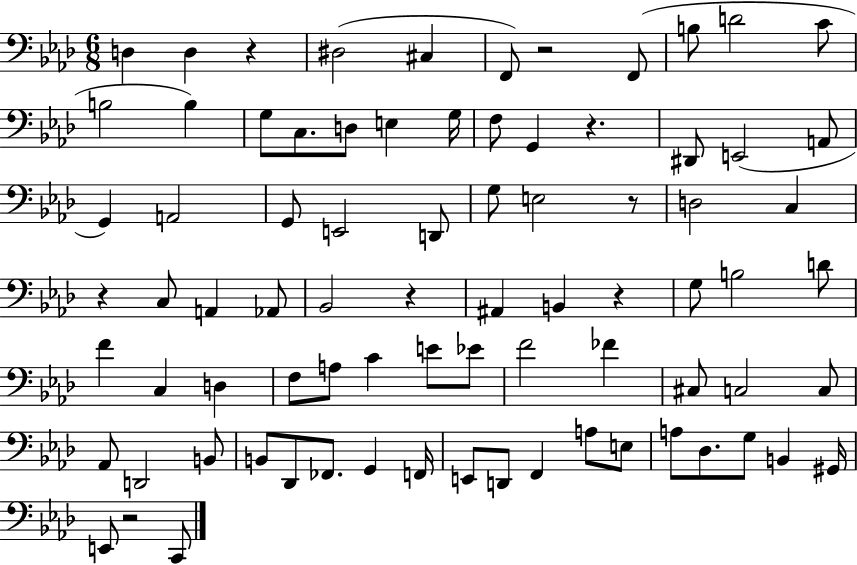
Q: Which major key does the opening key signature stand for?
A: Ab major